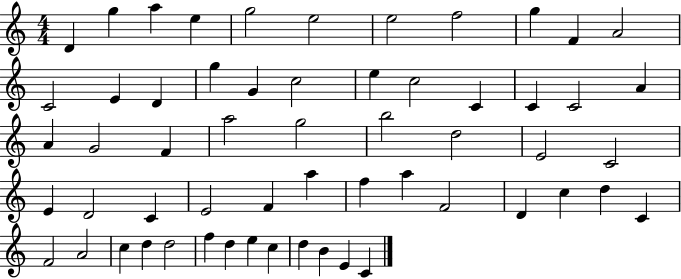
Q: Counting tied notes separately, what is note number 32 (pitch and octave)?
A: C4